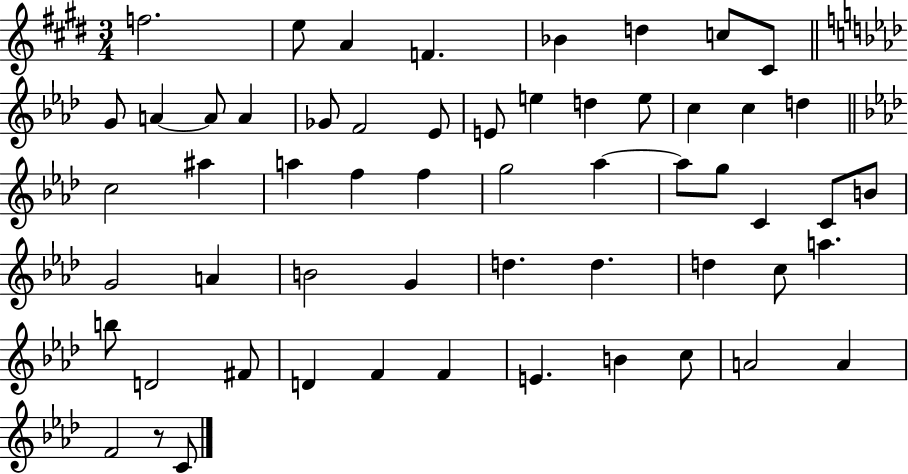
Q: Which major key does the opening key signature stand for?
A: E major